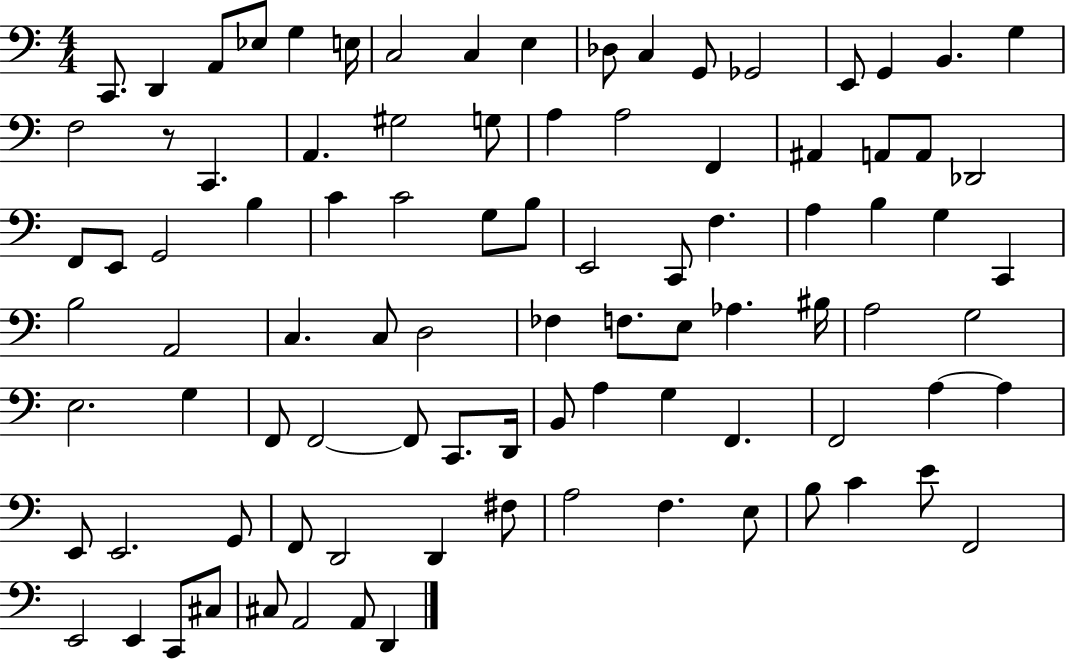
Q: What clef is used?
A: bass